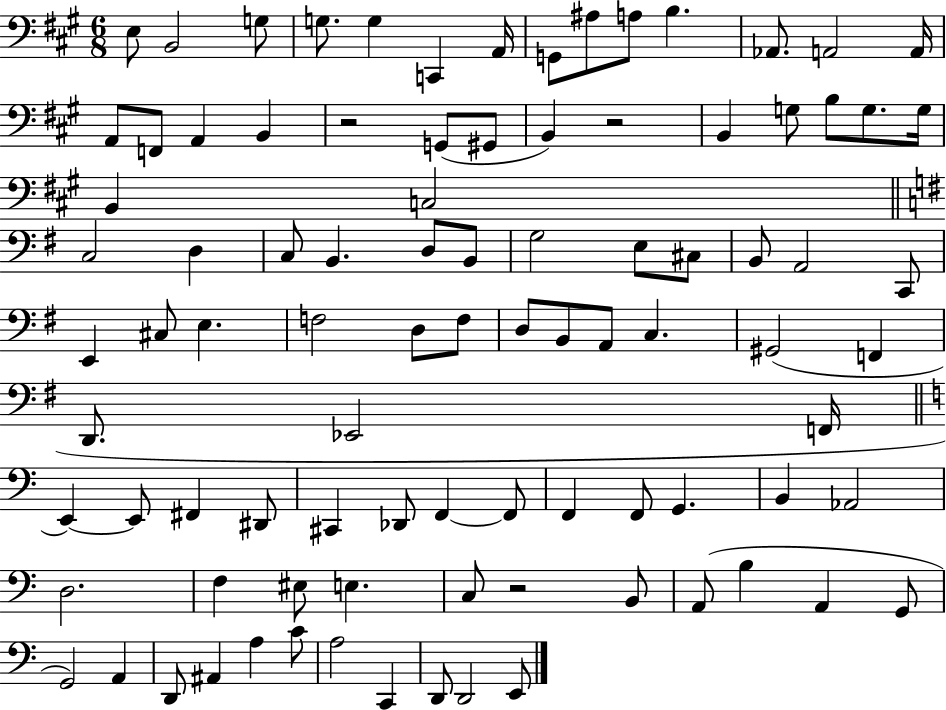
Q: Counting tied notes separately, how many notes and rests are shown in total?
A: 92